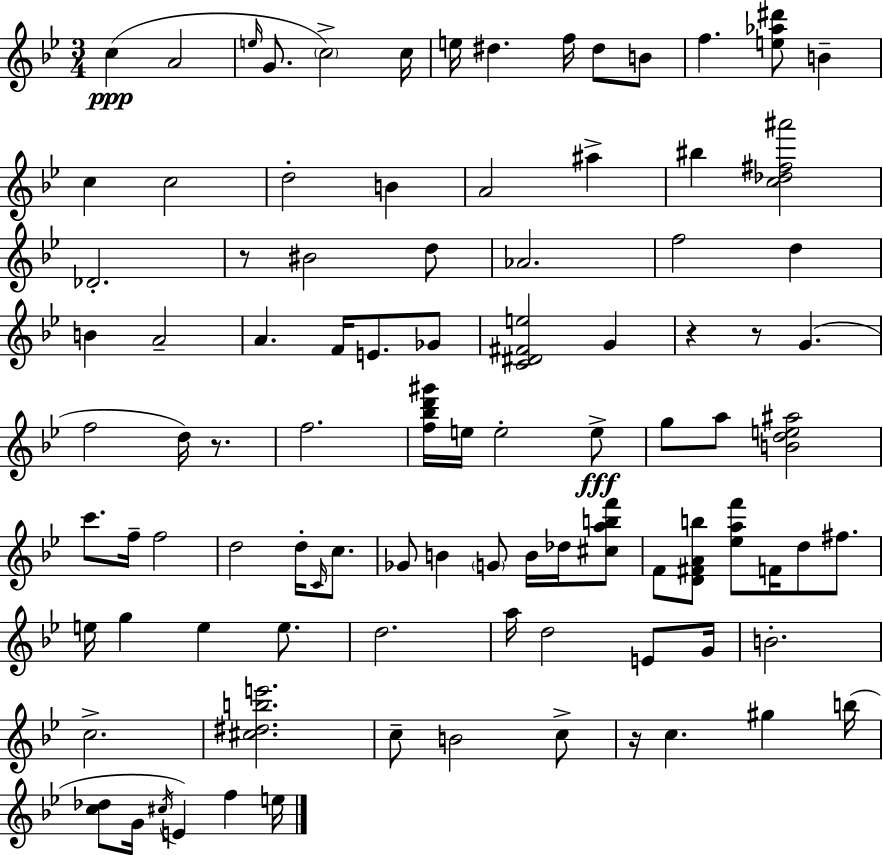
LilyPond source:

{
  \clef treble
  \numericTimeSignature
  \time 3/4
  \key g \minor
  c''4(\ppp a'2 | \grace { e''16 } g'8. \parenthesize c''2->) c''16 | e''16 dis''4. f''16 dis''8 b'8 | f''4. <e'' aes'' dis'''>8 b'4-- | \break c''4 c''2 | d''2-. b'4 | a'2 ais''4-> | bis''4 <c'' des'' fis'' ais'''>2 | \break des'2.-. | r8 bis'2 d''8 | aes'2. | f''2 d''4 | \break b'4 a'2-- | a'4. f'16 e'8. ges'8 | <c' dis' fis' e''>2 g'4 | r4 r8 g'4.( | \break f''2 d''16) r8. | f''2. | <f'' bes'' d''' gis'''>16 e''16 e''2-. e''8->\fff | g''8 a''8 <b' d'' e'' ais''>2 | \break c'''8. f''16-- f''2 | d''2 d''16-. \grace { c'16 } c''8. | ges'8 b'4 \parenthesize g'8 b'16 des''16 <cis'' a'' b'' f'''>8 | f'8 <d' fis' a' b''>8 <ees'' a'' f'''>8 f'16 d''8 fis''8. | \break e''16 g''4 e''4 e''8. | d''2. | a''16 d''2 e'8 g'16 | b'2.-. | \break c''2.-> | <cis'' dis'' b'' e'''>2. | c''8-- b'2 c''8-> | r16 c''4. gis''4 b''16( | \break <c'' des''>8 g'16 \acciaccatura { cis''16 } e'4) f''4 e''16 | \bar "|."
}